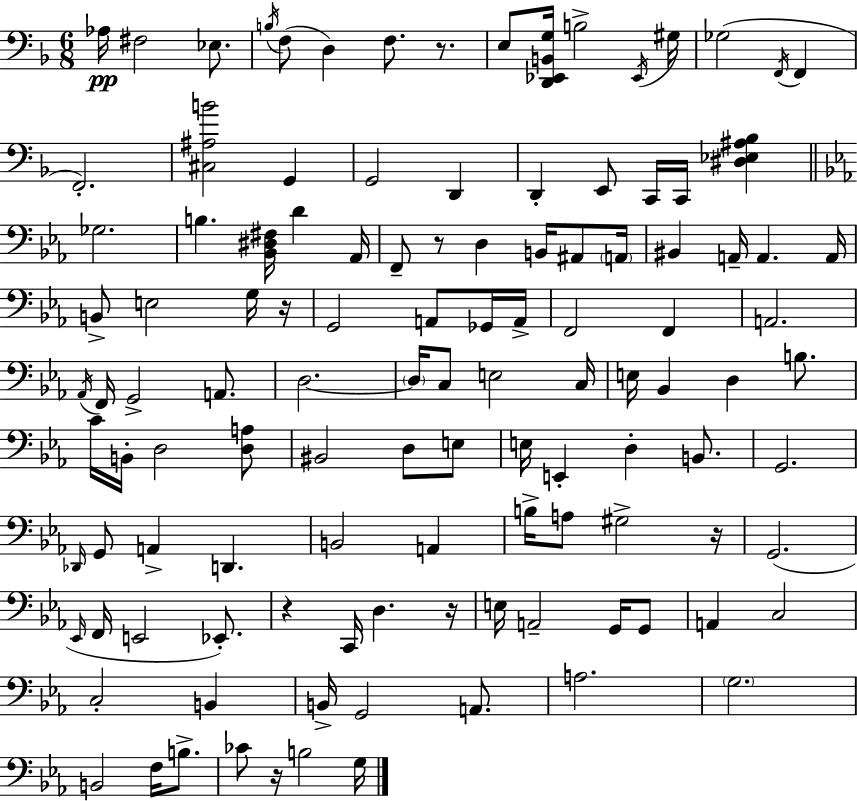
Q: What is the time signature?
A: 6/8